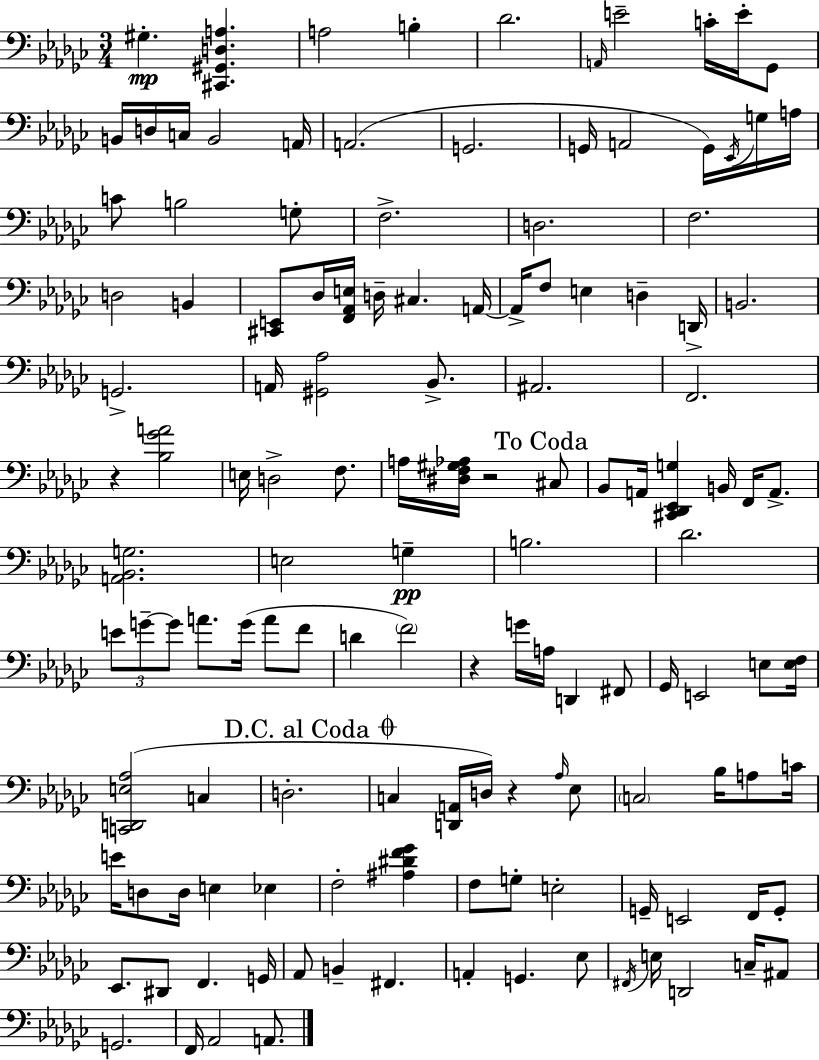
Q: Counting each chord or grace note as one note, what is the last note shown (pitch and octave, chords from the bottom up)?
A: A2